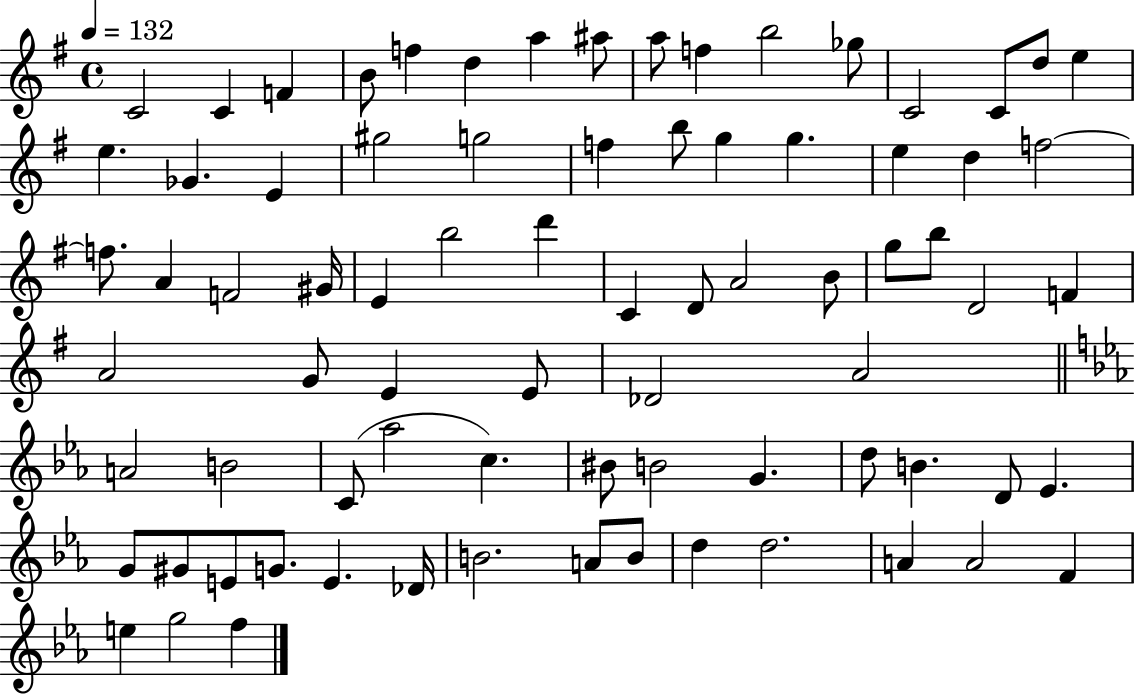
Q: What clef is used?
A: treble